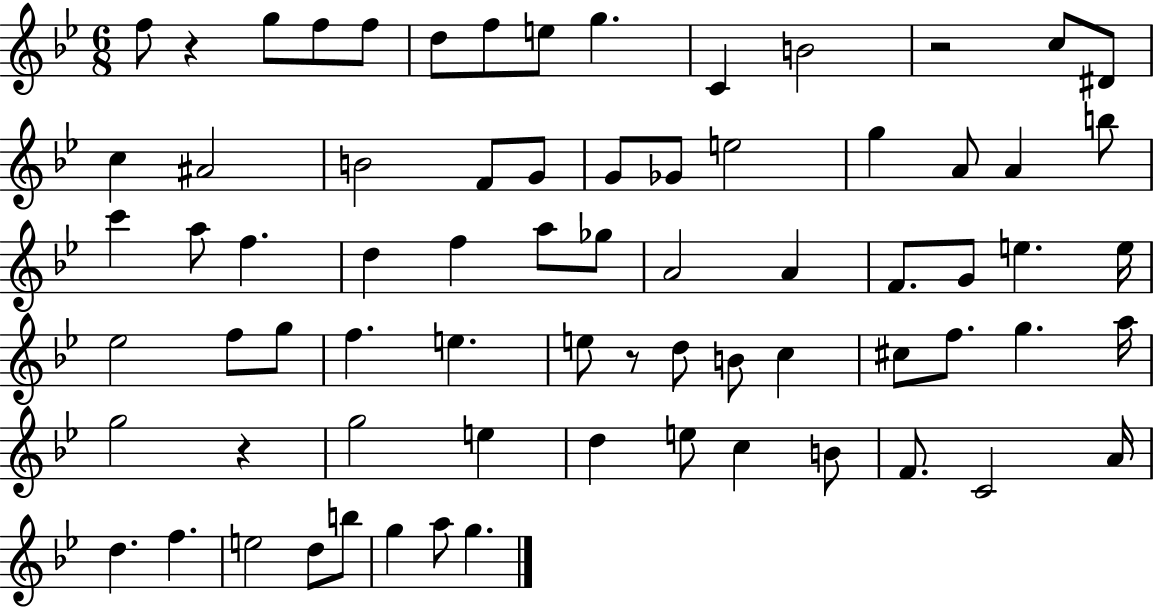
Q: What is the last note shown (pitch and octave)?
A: G5